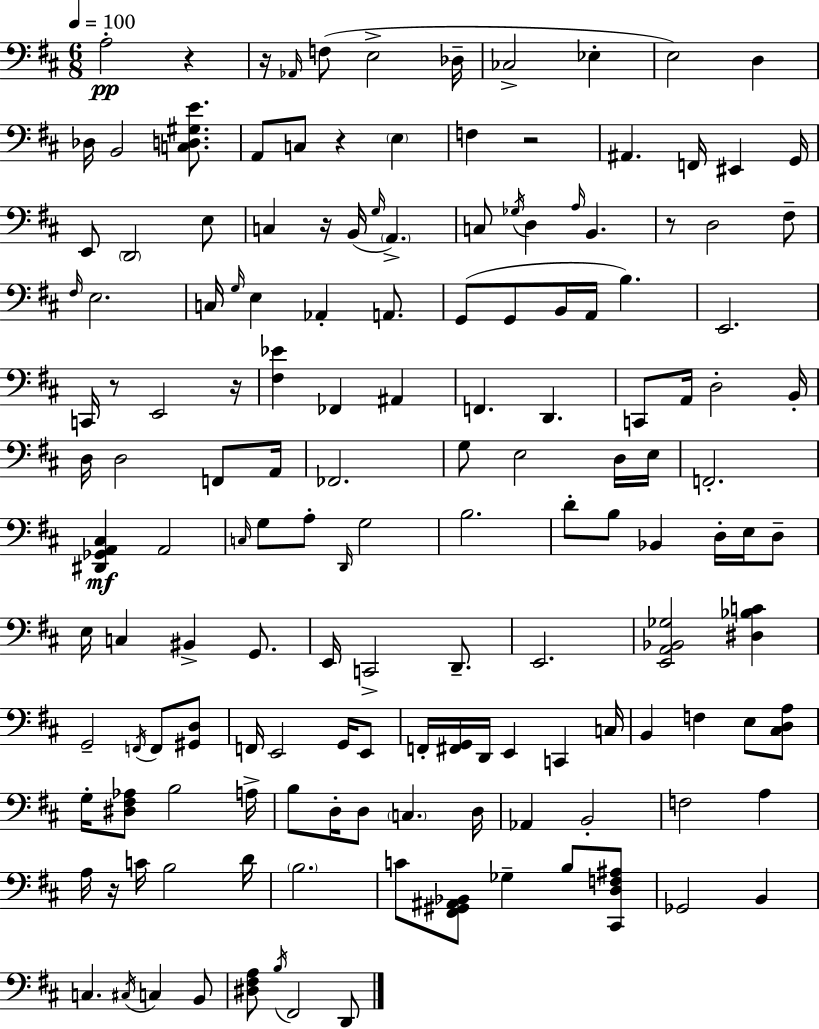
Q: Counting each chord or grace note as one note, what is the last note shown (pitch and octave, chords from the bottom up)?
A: D2